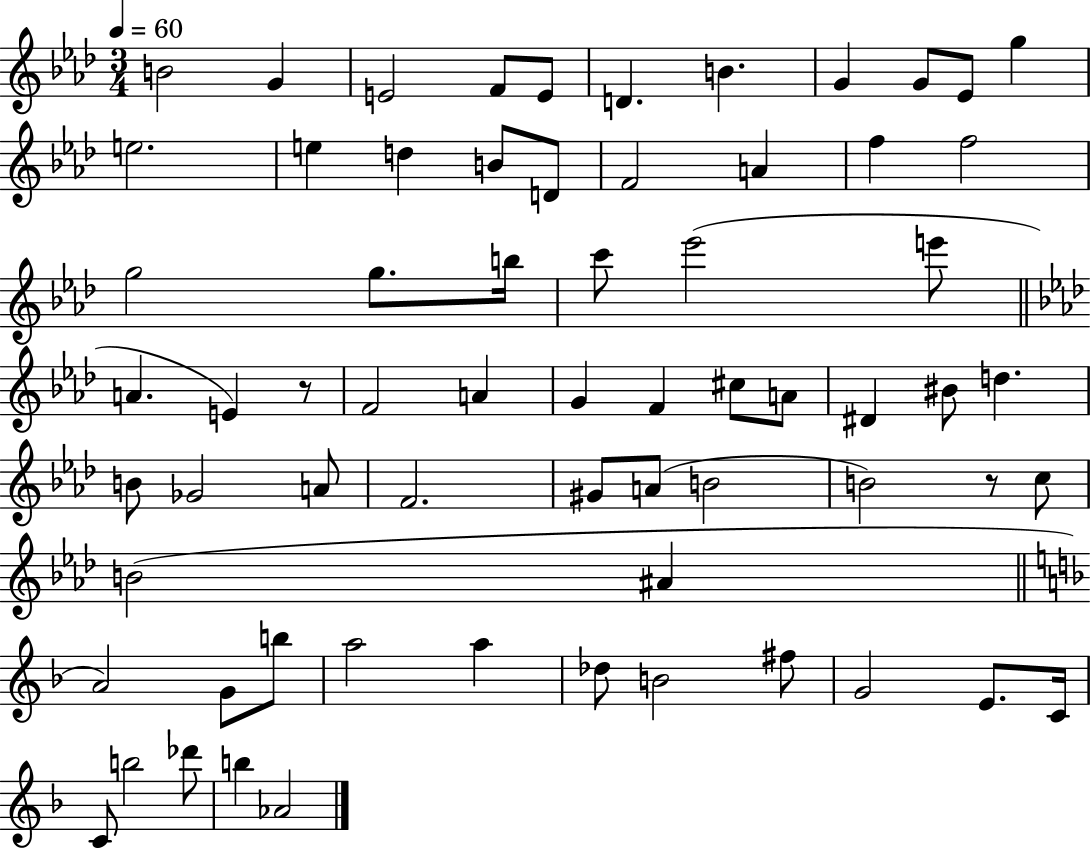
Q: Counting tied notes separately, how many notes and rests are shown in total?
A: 66